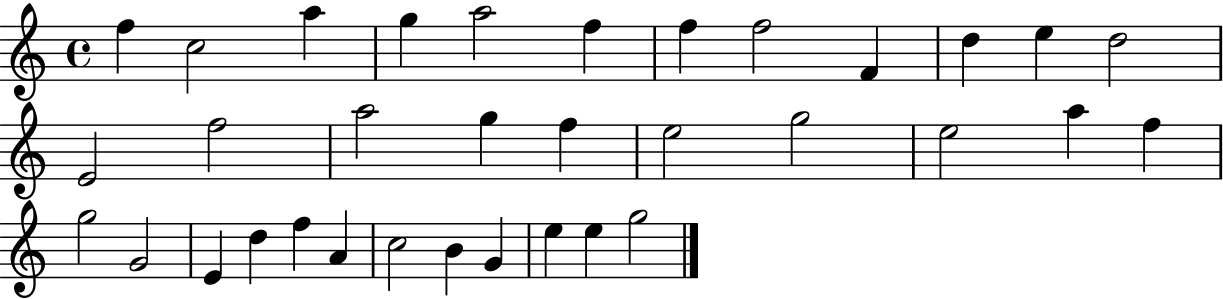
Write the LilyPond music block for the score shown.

{
  \clef treble
  \time 4/4
  \defaultTimeSignature
  \key c \major
  f''4 c''2 a''4 | g''4 a''2 f''4 | f''4 f''2 f'4 | d''4 e''4 d''2 | \break e'2 f''2 | a''2 g''4 f''4 | e''2 g''2 | e''2 a''4 f''4 | \break g''2 g'2 | e'4 d''4 f''4 a'4 | c''2 b'4 g'4 | e''4 e''4 g''2 | \break \bar "|."
}